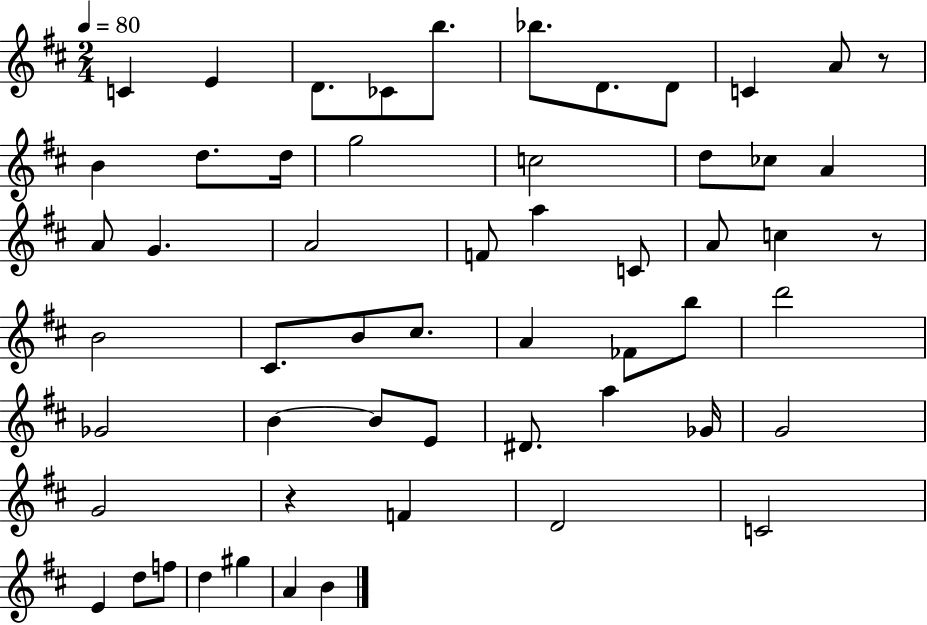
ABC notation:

X:1
T:
M:2/4
L:1/8
Q:1/4=80
K:D
=C2 E2 | D3/2 _C b3/2 | _b3/2 D3/2 D | =C2 A z |
B2 d3/2 d/2 | g4 | =c4 | d _c A2 |
A G3 | A4 | =F a2 =C | A =c2 z |
B4 | C3/2 B c3/2 | A2 _F b | d'4 |
_G4 | B2- B E | ^D3/2 a2 _G/2 | G4 |
G4 | z2 =F2 | D4 | =C4 |
E2 d =f | d2 ^g2 | A2 B2 |]